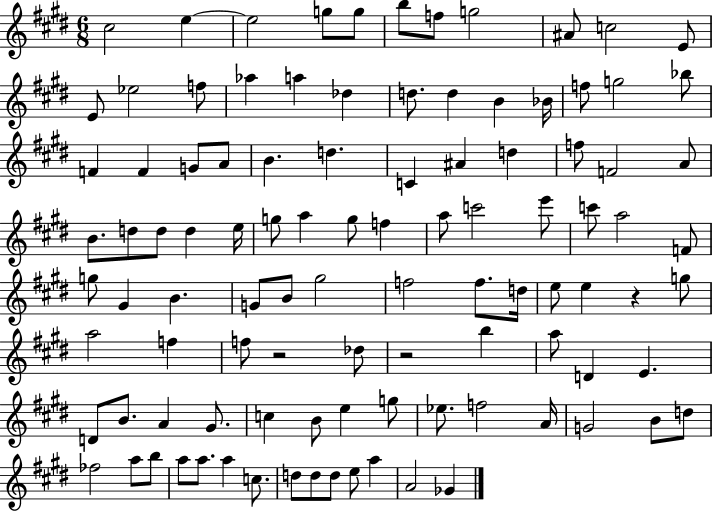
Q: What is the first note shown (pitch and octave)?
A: C#5